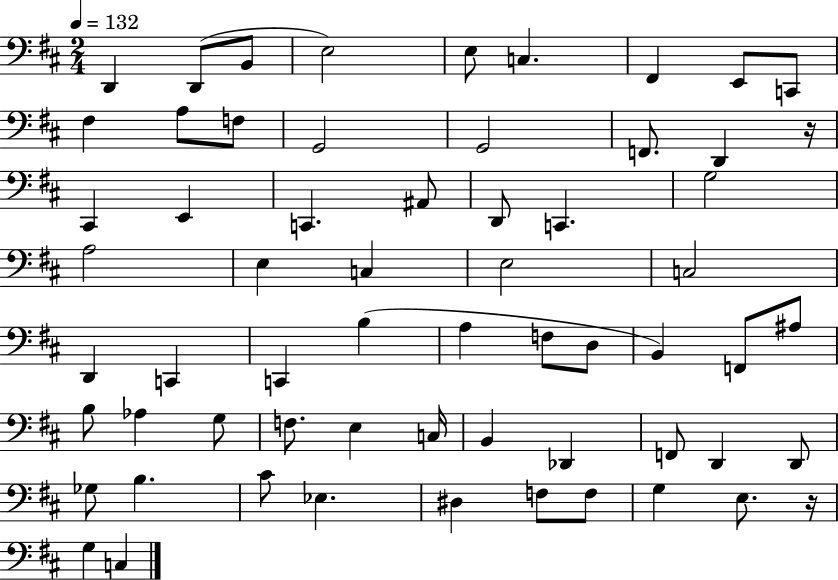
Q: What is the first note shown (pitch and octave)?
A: D2